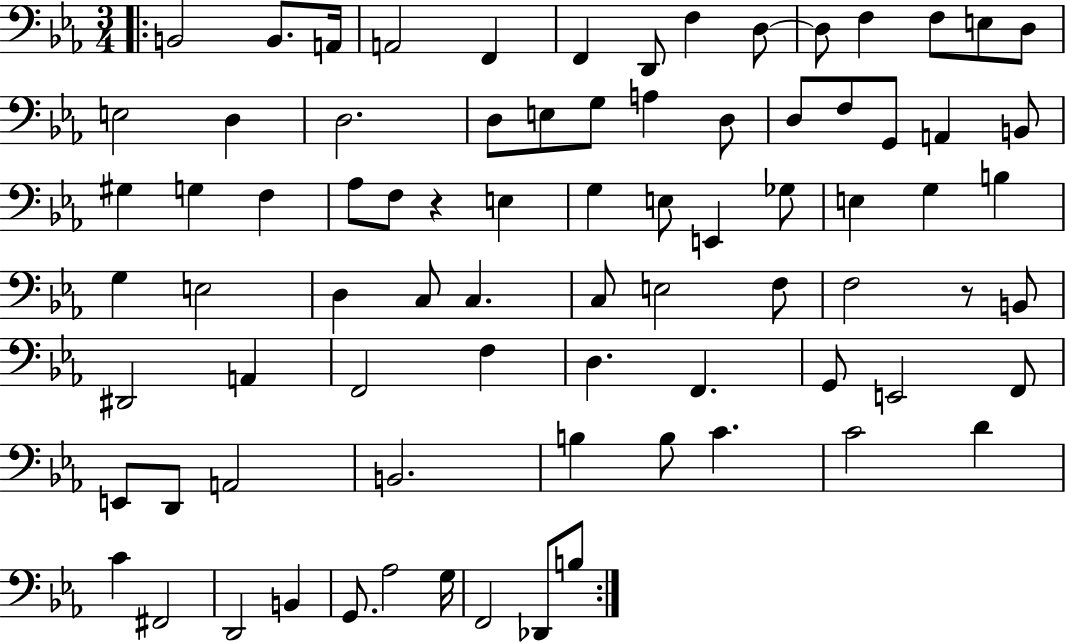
X:1
T:
M:3/4
L:1/8
K:Eb clef=bass
|: =B,,4 =B,,3/2 =A,,/2 | =A,,4 F,,2 | F,,2 D,, F,2 D,- | D, F,2 F, =E, D, |
=E,4 D,2 | D,6 | D, =E, G, =A,2 D, | D, F, G,, =A,,2 =B,, |
^G,2 =G,2 F,2 | A, F, z2 =E,2 | G,2 =E, =E,,2 _G, | =E,2 G,2 =B,2 |
G,2 =E,4 | D,2 C, C,3 | C, =E,4 F, | F,4 z =B,, |
^D,,4 =A,,2 | F,,4 F,2 | D,3 F,,3 | G,, =E,,4 F,, |
=E,, D,, =A,,4 | =B,,6 | =B,2 =B, C3 | C4 D2 |
C2 ^F,,4 | D,,4 =B,,2 | G,,3/2 A,4 G,/2 | F,,4 _D,, =B, :|